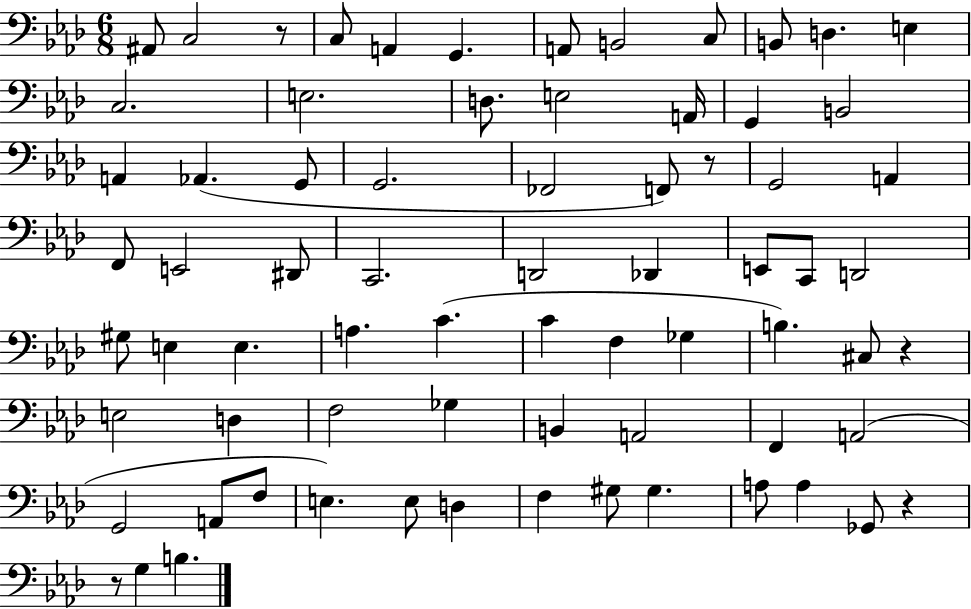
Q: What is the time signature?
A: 6/8